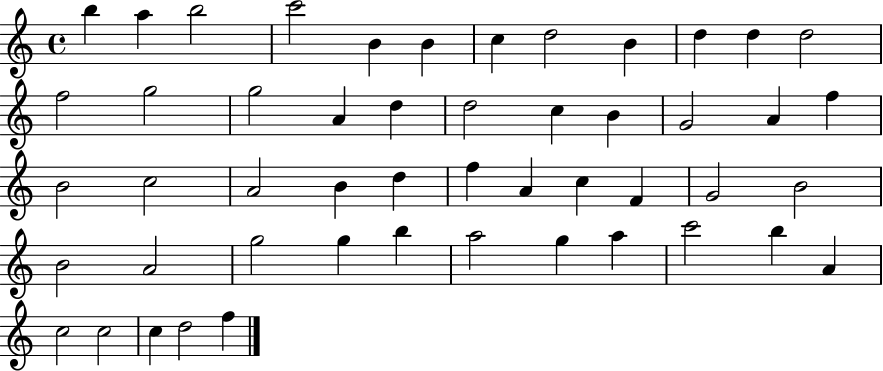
B5/q A5/q B5/h C6/h B4/q B4/q C5/q D5/h B4/q D5/q D5/q D5/h F5/h G5/h G5/h A4/q D5/q D5/h C5/q B4/q G4/h A4/q F5/q B4/h C5/h A4/h B4/q D5/q F5/q A4/q C5/q F4/q G4/h B4/h B4/h A4/h G5/h G5/q B5/q A5/h G5/q A5/q C6/h B5/q A4/q C5/h C5/h C5/q D5/h F5/q